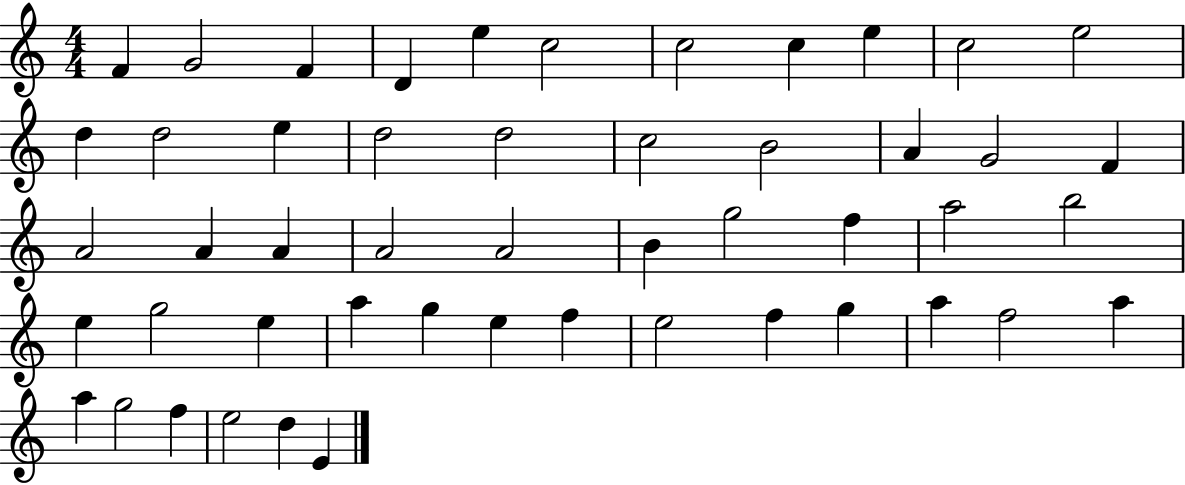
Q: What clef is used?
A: treble